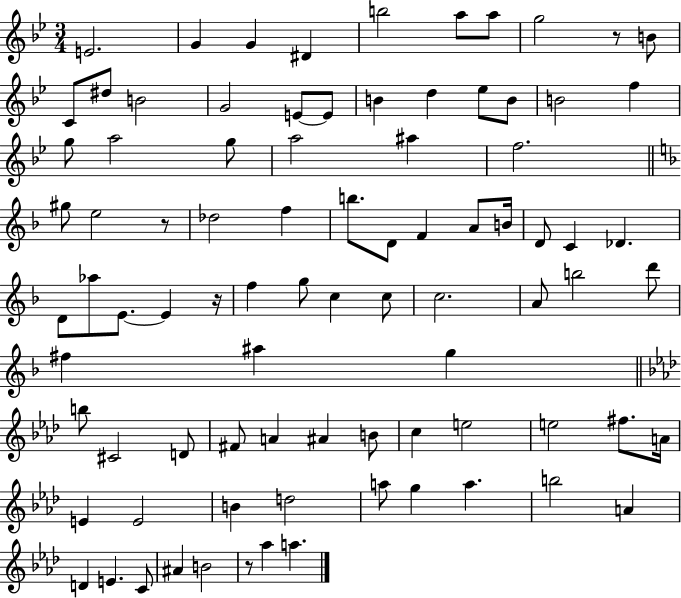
E4/h. G4/q G4/q D#4/q B5/h A5/e A5/e G5/h R/e B4/e C4/e D#5/e B4/h G4/h E4/e E4/e B4/q D5/q Eb5/e B4/e B4/h F5/q G5/e A5/h G5/e A5/h A#5/q F5/h. G#5/e E5/h R/e Db5/h F5/q B5/e. D4/e F4/q A4/e B4/s D4/e C4/q Db4/q. D4/e Ab5/e E4/e. E4/q R/s F5/q G5/e C5/q C5/e C5/h. A4/e B5/h D6/e F#5/q A#5/q G5/q B5/e C#4/h D4/e F#4/e A4/q A#4/q B4/e C5/q E5/h E5/h F#5/e. A4/s E4/q E4/h B4/q D5/h A5/e G5/q A5/q. B5/h A4/q D4/q E4/q. C4/e A#4/q B4/h R/e Ab5/q A5/q.